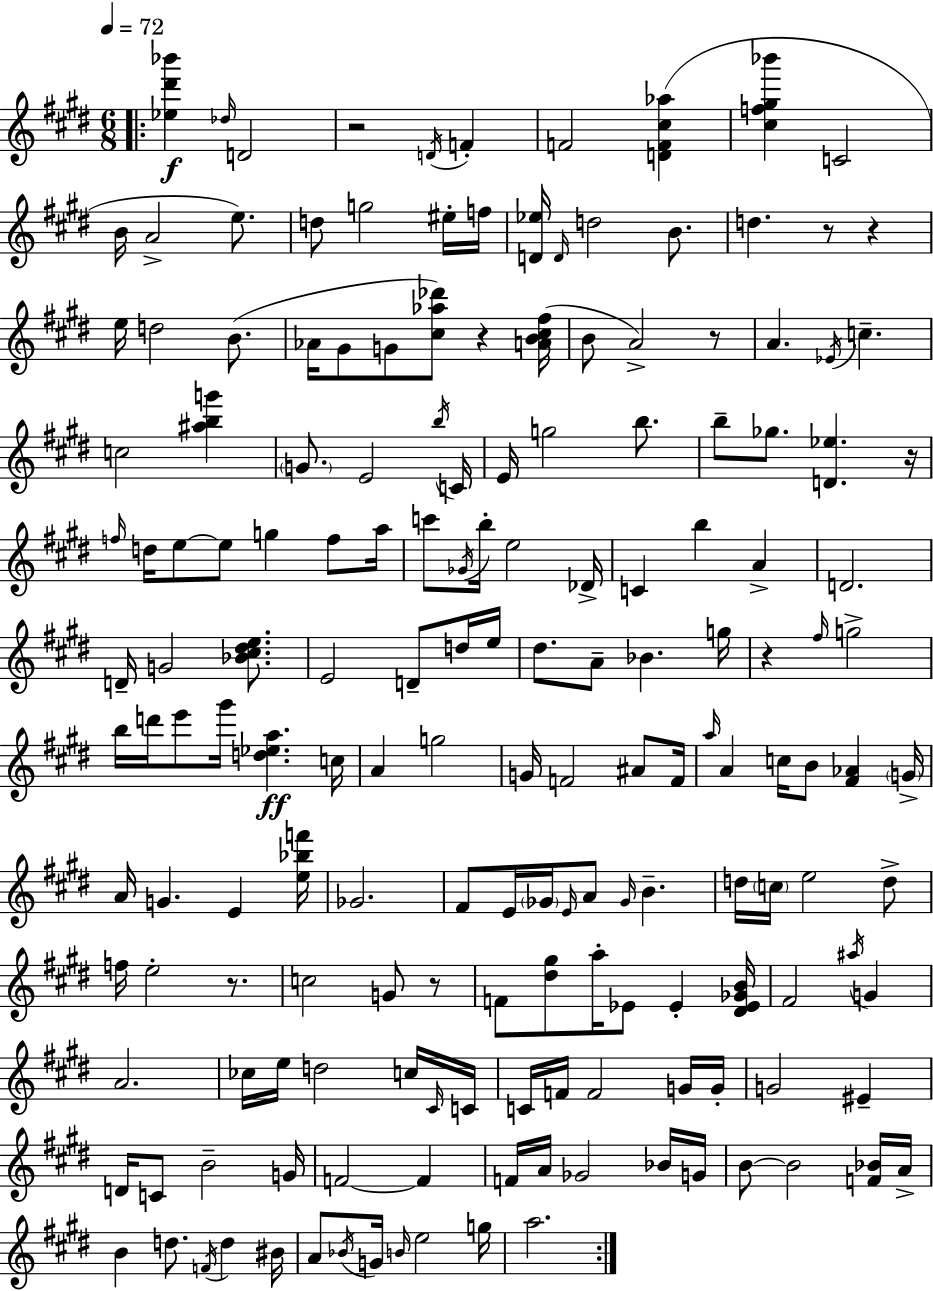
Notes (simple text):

[Eb5,D#6,Bb6]/q {Db5/s} D4/h R/h {D4/s} F4/q F4/h [D4,F4,C#5,Ab5]/q [C#5,F5,G#5,Bb6]/q C4/h B4/s A4/h E5/e. D5/e G5/h E#5/s F5/s [D4,Eb5]/s {D4/s} D5/h B4/e. D5/q. R/e R/q E5/s D5/h B4/e. Ab4/s G#4/e G4/e [C#5,Ab5,Db6]/e R/q [A4,B4,C#5,F#5]/s B4/e A4/h R/e A4/q. {Eb4/s} C5/q. C5/h [A#5,B5,G6]/q G4/e. E4/h {B5/s} C4/s E4/s G5/h B5/e. B5/e Gb5/e. [D4,Eb5]/q. R/s {F5/s} D5/s E5/e E5/e G5/q F5/e A5/s C6/e {Gb4/s} B5/s E5/h Db4/s C4/q B5/q A4/q D4/h. D4/s G4/h [Bb4,C#5,D#5,E5]/e. E4/h D4/e D5/s E5/s D#5/e. A4/e Bb4/q. G5/s R/q {F#5/s} G5/h B5/s D6/s E6/e G#6/s [D5,Eb5,A5]/q. C5/s A4/q G5/h G4/s F4/h A#4/e F4/s {A5/s} A4/q C5/s B4/e [F#4,Ab4]/q G4/s A4/s G4/q. E4/q [E5,Bb5,F6]/s Gb4/h. F#4/e E4/s Gb4/s {E4/s} A4/e {Gb4/s} B4/q. D5/s C5/s E5/h D5/e F5/s E5/h R/e. C5/h G4/e R/e F4/e [D#5,G#5]/e A5/s Eb4/e Eb4/q [D#4,Eb4,Gb4,B4]/s F#4/h {A#5/s} G4/q A4/h. Cb5/s E5/s D5/h C5/s {C#4/s} C4/s C4/s F4/s F4/h G4/s G4/s G4/h E#4/q D4/s C4/e B4/h G4/s F4/h F4/q F4/s A4/s Gb4/h Bb4/s G4/s B4/e B4/h [F4,Bb4]/s A4/s B4/q D5/e. {F4/s} D5/q B#4/s A4/e {Bb4/s} G4/s {B4/s} E5/h G5/s A5/h.